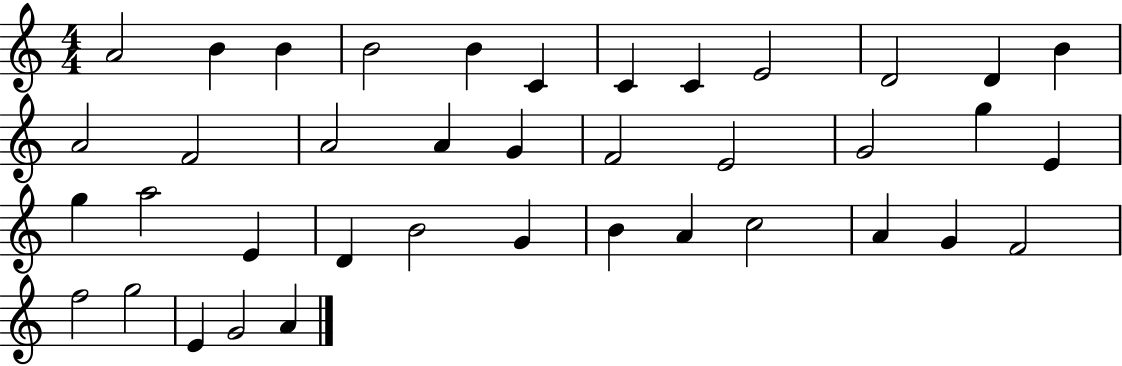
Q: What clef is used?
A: treble